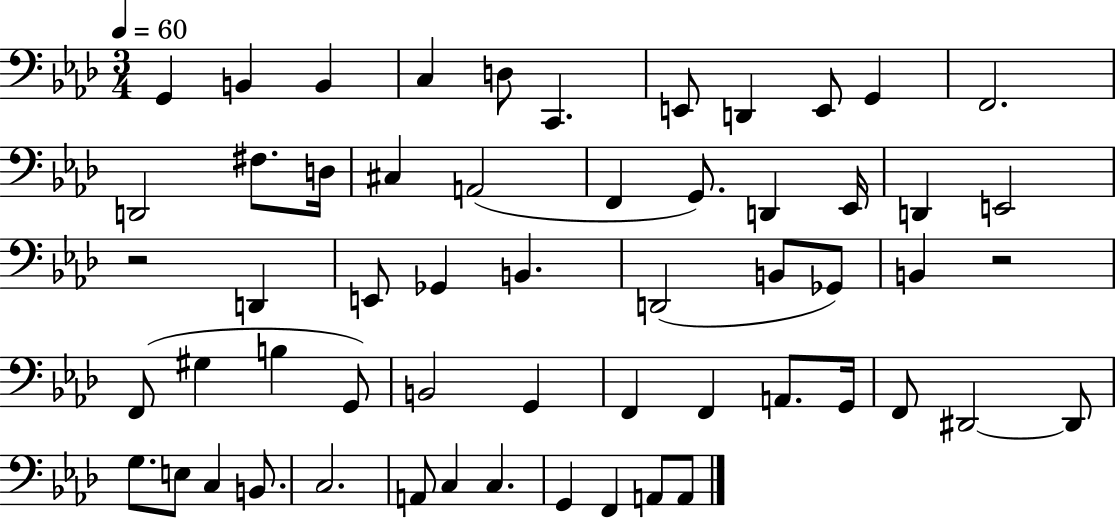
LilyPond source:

{
  \clef bass
  \numericTimeSignature
  \time 3/4
  \key aes \major
  \tempo 4 = 60
  g,4 b,4 b,4 | c4 d8 c,4. | e,8 d,4 e,8 g,4 | f,2. | \break d,2 fis8. d16 | cis4 a,2( | f,4 g,8.) d,4 ees,16 | d,4 e,2 | \break r2 d,4 | e,8 ges,4 b,4. | d,2( b,8 ges,8) | b,4 r2 | \break f,8( gis4 b4 g,8) | b,2 g,4 | f,4 f,4 a,8. g,16 | f,8 dis,2~ dis,8 | \break g8. e8 c4 b,8. | c2. | a,8 c4 c4. | g,4 f,4 a,8 a,8 | \break \bar "|."
}